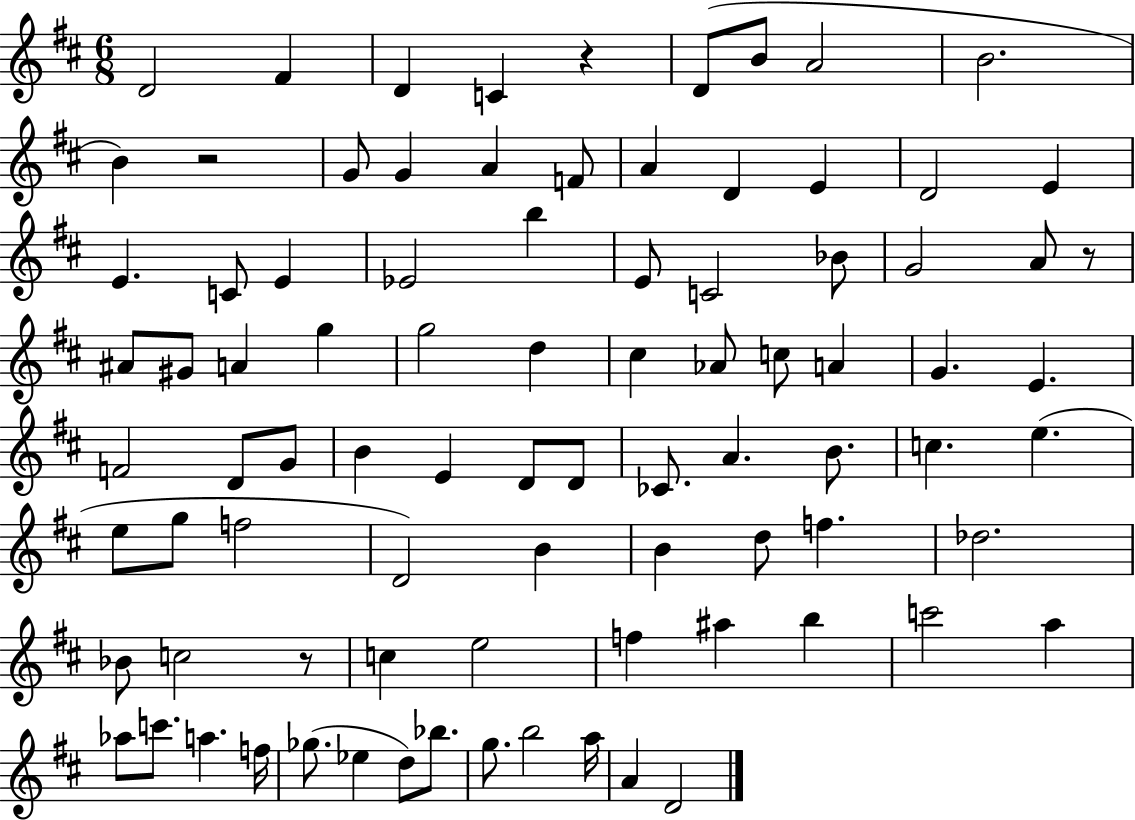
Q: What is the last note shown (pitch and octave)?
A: D4